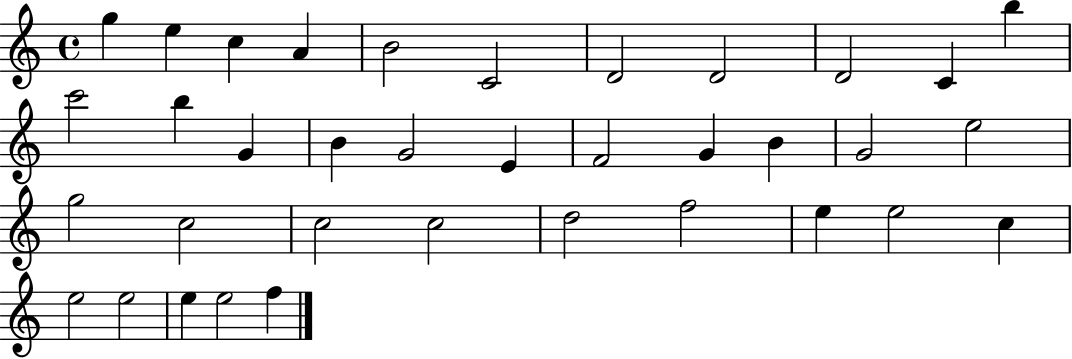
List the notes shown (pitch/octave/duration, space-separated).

G5/q E5/q C5/q A4/q B4/h C4/h D4/h D4/h D4/h C4/q B5/q C6/h B5/q G4/q B4/q G4/h E4/q F4/h G4/q B4/q G4/h E5/h G5/h C5/h C5/h C5/h D5/h F5/h E5/q E5/h C5/q E5/h E5/h E5/q E5/h F5/q